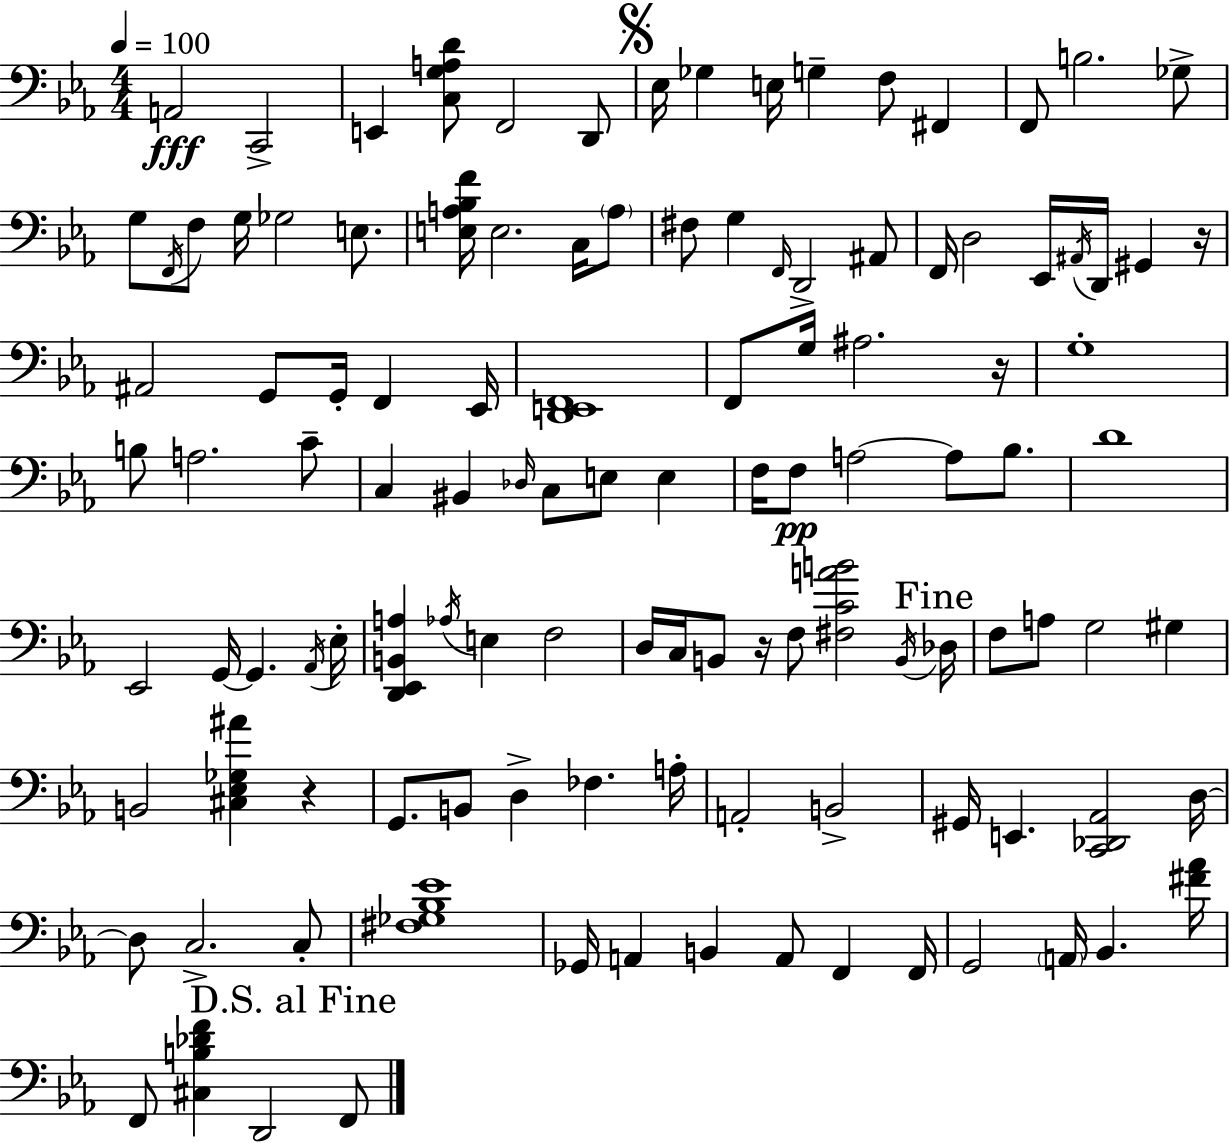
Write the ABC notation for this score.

X:1
T:
M:4/4
L:1/8
Q:1/4=100
K:Eb clef=bass
!fff!=A,,4 !accent!C,,4 | =E,,2 [C,G,=A,D] F,,4 D,, !segno!| E,/2 _G,2 =E,/2 !tenuto!=G,2 F, ^F,,2 | F,, =B,6 !accent!_G, |
G, {/F,,/2} F, G,/2 _G,4 =E,3/2 | [=E,=A,B,F]/2 =E,6 C,/2 =A, | ^F, G,2 {=F,,/2} !accent!D,,4 ^A,, | F,,/2 D,4 E,,/2 {/^A,,/2} D,,/2 ^G,,2 z/2 |
^A,,4 G,, .G,,/2 F,,2 E,,/2 | [D,,=E,,F,,]8 | F,, G,/2 ^A,6 z/2 | .G,8 |
=B, =A,6 !tenuto!C | C,2 ^B,,2 {_D,/2} C, =E, =E,2 | F,/2 !pp!F, =A,4- =A, B,3/2 | D8 |
E,,4 G,,/2- G,,3 {/A,,/2} .E,/2 | [D,,E,,=B,,=A,]2 {/_A,/2} =E,2 F,4 | D,/2 C,/2 =B,, z/2 F, [^F,C=A=B]4 {/=B,,/2} _D,/2 "^Fine"| F, =A, G,4 ^G,2 |
=B,,4 [^C,E,_G,^A]2 z2 | G,,3/2 =B,, !accent!D,2 _F,3 .=A,/2 | .=A,,4 !accent!=B,,4 | ^G,,/2 =E,,3 [C,,_D,,A,,]4 =D,/2- |
D, !accent!C,6 .C, | [^F,_G,B,E]8 | _G,,/2 =A,,2 =B,,2 =A,, F,,2 F,,/2 | G,,4 =A,,/2 B,,3 [^F_A]/2 |
F,, [^C,=B,_DF]2 =D,,4 F,, "^D.S. al Fine"|]